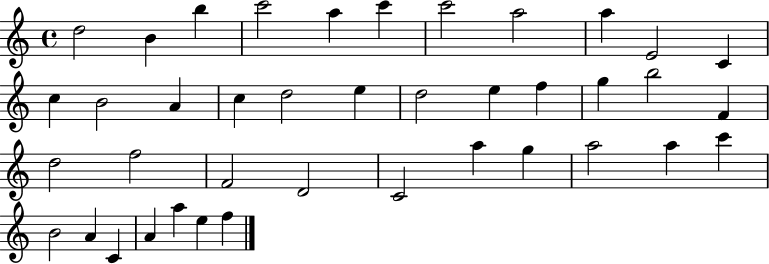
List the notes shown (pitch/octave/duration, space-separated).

D5/h B4/q B5/q C6/h A5/q C6/q C6/h A5/h A5/q E4/h C4/q C5/q B4/h A4/q C5/q D5/h E5/q D5/h E5/q F5/q G5/q B5/h F4/q D5/h F5/h F4/h D4/h C4/h A5/q G5/q A5/h A5/q C6/q B4/h A4/q C4/q A4/q A5/q E5/q F5/q